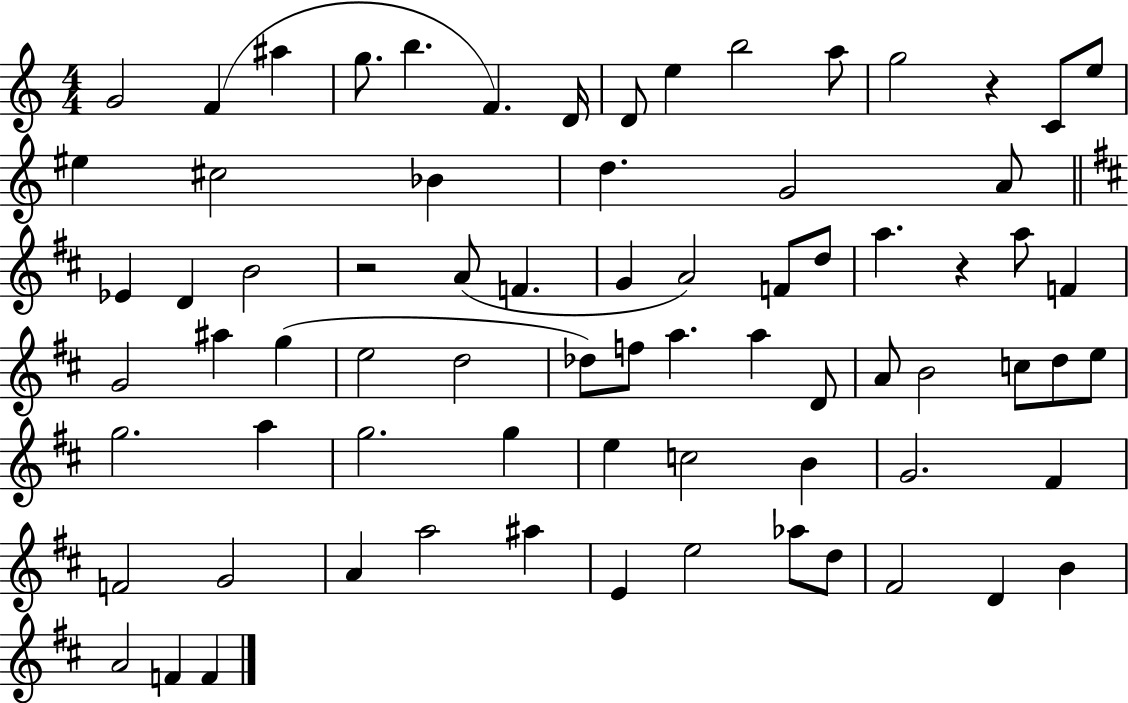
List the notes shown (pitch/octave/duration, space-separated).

G4/h F4/q A#5/q G5/e. B5/q. F4/q. D4/s D4/e E5/q B5/h A5/e G5/h R/q C4/e E5/e E#5/q C#5/h Bb4/q D5/q. G4/h A4/e Eb4/q D4/q B4/h R/h A4/e F4/q. G4/q A4/h F4/e D5/e A5/q. R/q A5/e F4/q G4/h A#5/q G5/q E5/h D5/h Db5/e F5/e A5/q. A5/q D4/e A4/e B4/h C5/e D5/e E5/e G5/h. A5/q G5/h. G5/q E5/q C5/h B4/q G4/h. F#4/q F4/h G4/h A4/q A5/h A#5/q E4/q E5/h Ab5/e D5/e F#4/h D4/q B4/q A4/h F4/q F4/q